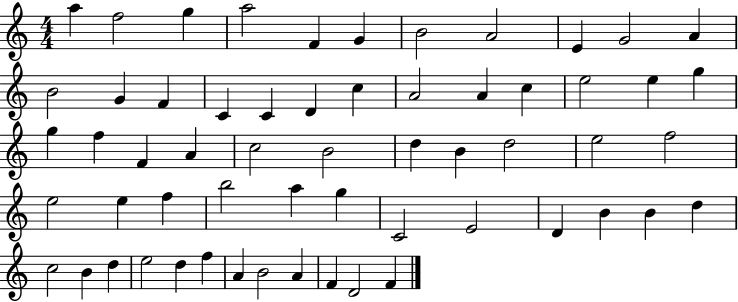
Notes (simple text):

A5/q F5/h G5/q A5/h F4/q G4/q B4/h A4/h E4/q G4/h A4/q B4/h G4/q F4/q C4/q C4/q D4/q C5/q A4/h A4/q C5/q E5/h E5/q G5/q G5/q F5/q F4/q A4/q C5/h B4/h D5/q B4/q D5/h E5/h F5/h E5/h E5/q F5/q B5/h A5/q G5/q C4/h E4/h D4/q B4/q B4/q D5/q C5/h B4/q D5/q E5/h D5/q F5/q A4/q B4/h A4/q F4/q D4/h F4/q